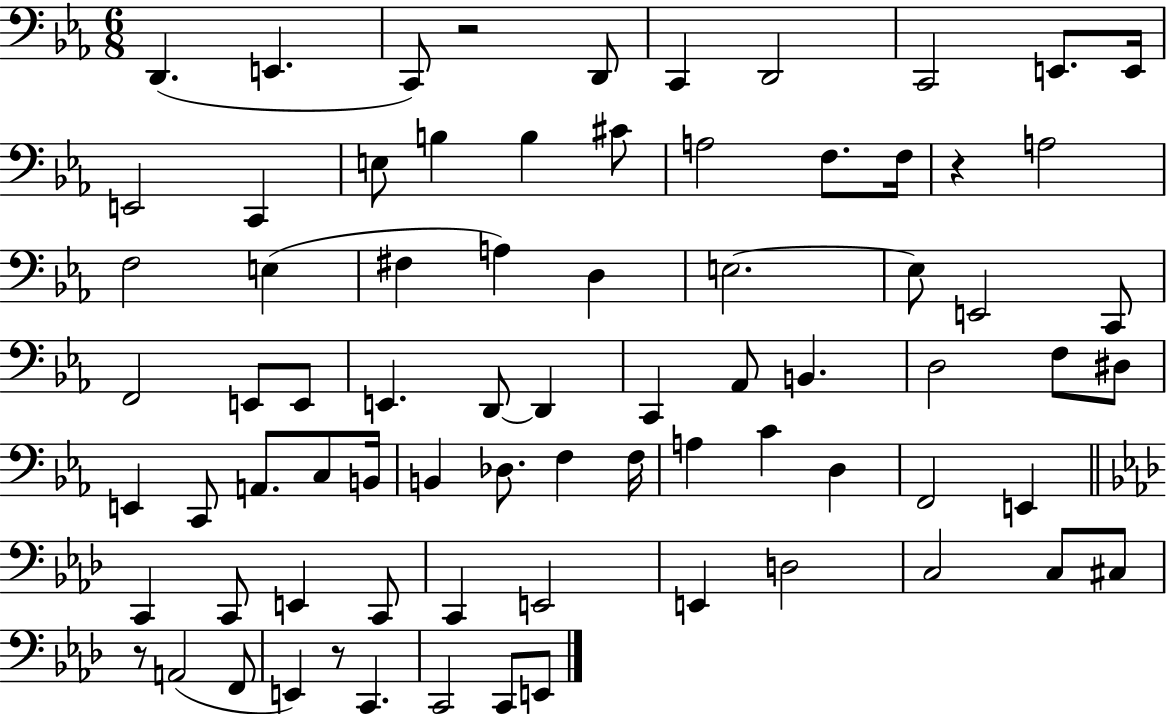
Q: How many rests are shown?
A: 4